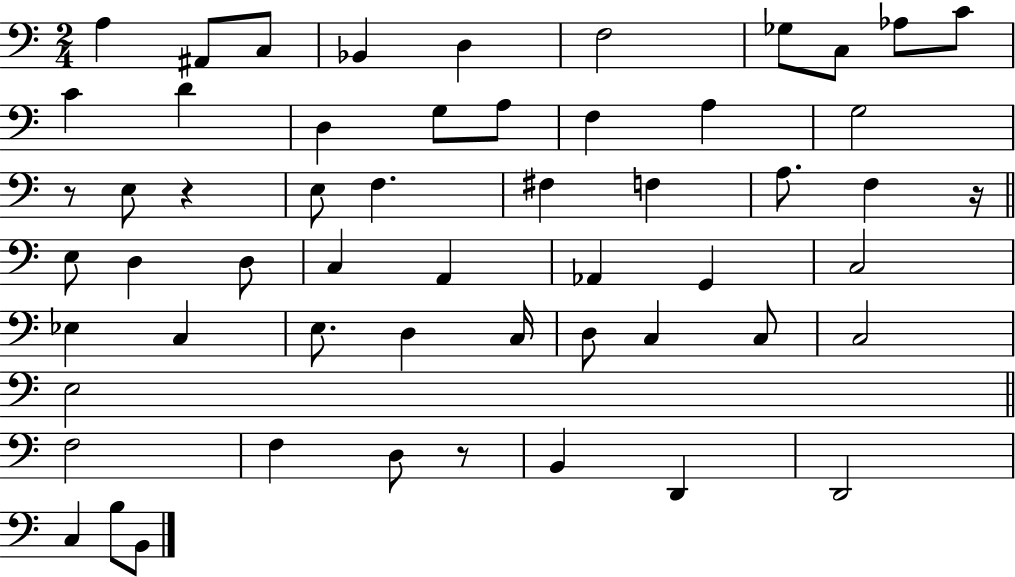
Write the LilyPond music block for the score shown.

{
  \clef bass
  \numericTimeSignature
  \time 2/4
  \key c \major
  a4 ais,8 c8 | bes,4 d4 | f2 | ges8 c8 aes8 c'8 | \break c'4 d'4 | d4 g8 a8 | f4 a4 | g2 | \break r8 e8 r4 | e8 f4. | fis4 f4 | a8. f4 r16 | \break \bar "||" \break \key c \major e8 d4 d8 | c4 a,4 | aes,4 g,4 | c2 | \break ees4 c4 | e8. d4 c16 | d8 c4 c8 | c2 | \break e2 | \bar "||" \break \key c \major f2 | f4 d8 r8 | b,4 d,4 | d,2 | \break c4 b8 b,8 | \bar "|."
}